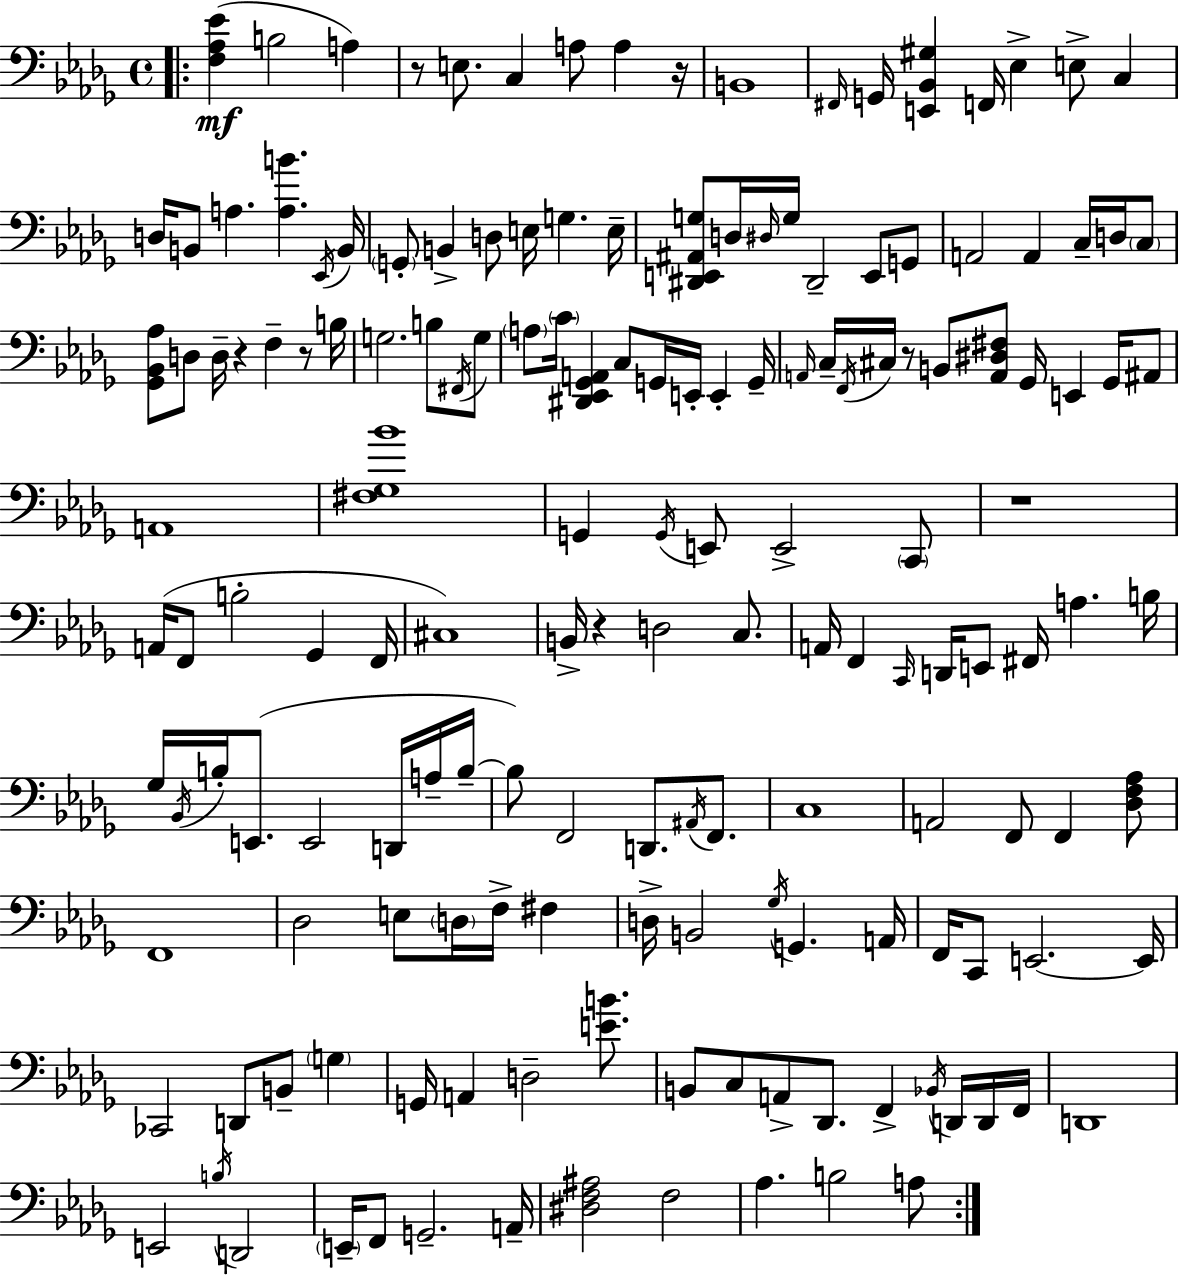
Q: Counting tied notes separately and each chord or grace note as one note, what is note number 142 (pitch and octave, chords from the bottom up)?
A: E2